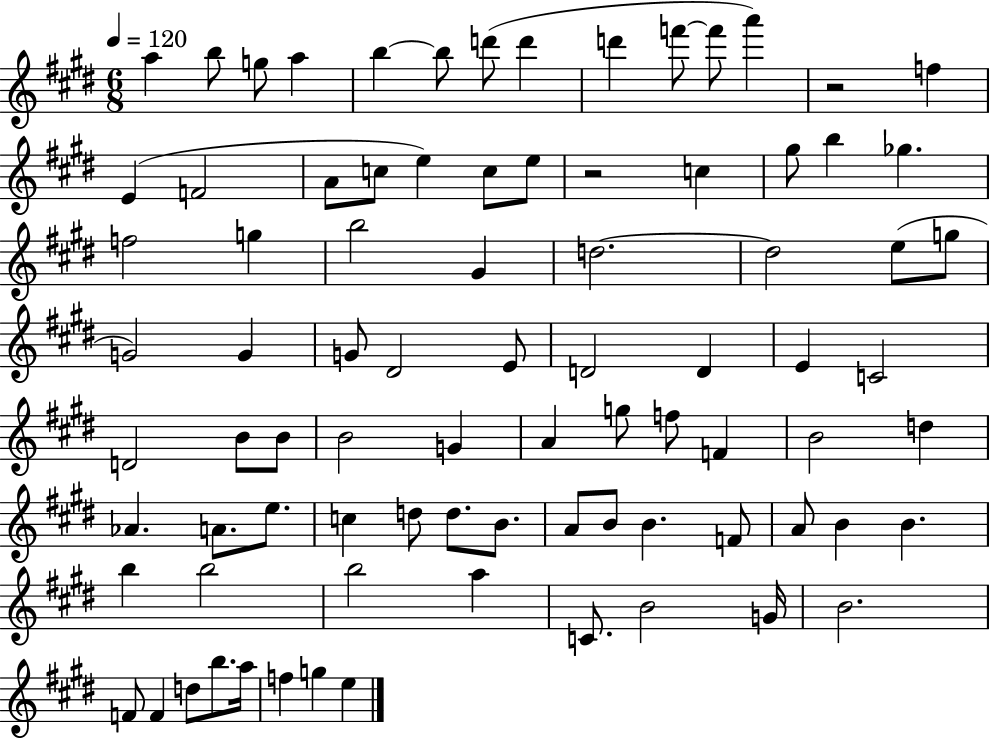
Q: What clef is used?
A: treble